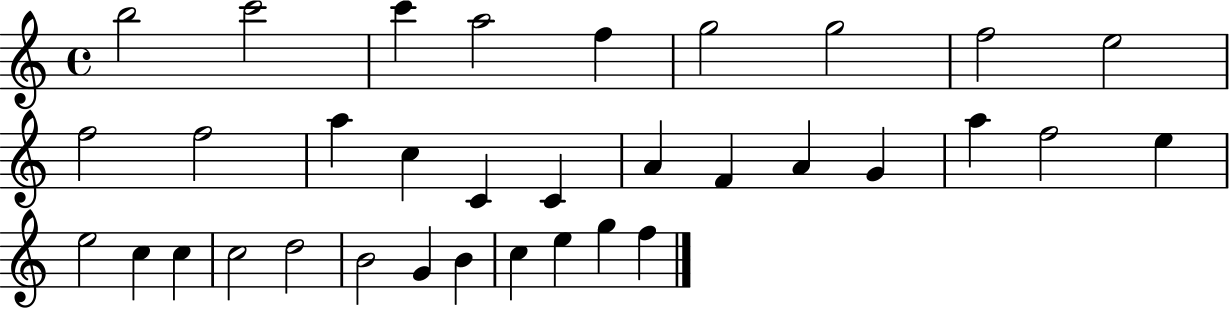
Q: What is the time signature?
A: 4/4